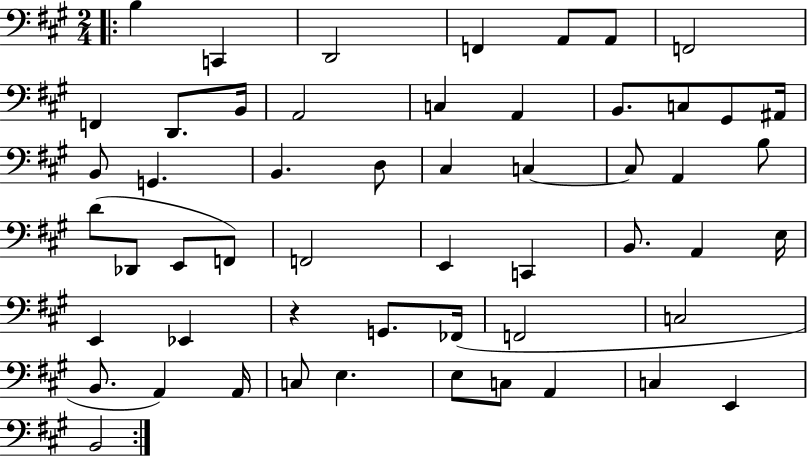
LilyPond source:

{
  \clef bass
  \numericTimeSignature
  \time 2/4
  \key a \major
  \repeat volta 2 { \bar ".|:" b4 c,4 | d,2 | f,4 a,8 a,8 | f,2 | \break f,4 d,8. b,16 | a,2 | c4 a,4 | b,8. c8 gis,8 ais,16 | \break b,8 g,4. | b,4. d8 | cis4 c4~ | c8 a,4 b8 | \break d'8( des,8 e,8 f,8) | f,2 | e,4 c,4 | b,8. a,4 e16 | \break e,4 ees,4 | r4 g,8. fes,16( | f,2 | c2 | \break b,8. a,4) a,16 | c8 e4. | e8 c8 a,4 | c4 e,4 | \break b,2 | }
}